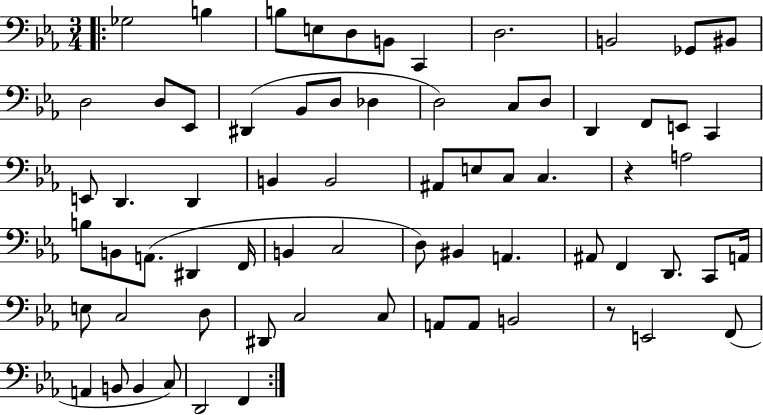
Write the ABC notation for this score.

X:1
T:
M:3/4
L:1/8
K:Eb clef=bass
|: _G,4 =B,2 | =B, =E, D, =B,, C,,2 | D,6 | =B,,4 _G,, ^B,, |
D,4 D, E,, | (^D,,2 B,, =D, _D,2 | D,4) C, D, | D,,2 F,, =E,, C,,2 |
=E,, D,,3 D,,2 | =B,,2 =B,,4 | ^A,, =E, C, C,3 | z2 =A,4 |
=B, =B,, (=A,,3/2 ^D,,2 F,,/2 | =B,,2 C,4 | D,) ^B,,2 =A,,3 | ^A,, F,,2 D,,3/2 C,, =A,,/2 |
=E, C,4 D, | ^D,, C,4 C, | =A,, =A,, =B,,4 | z =E,,4 (F,, |
=A,,2 =B,, =B,,2 C,) | D,,4 F,,2 :|